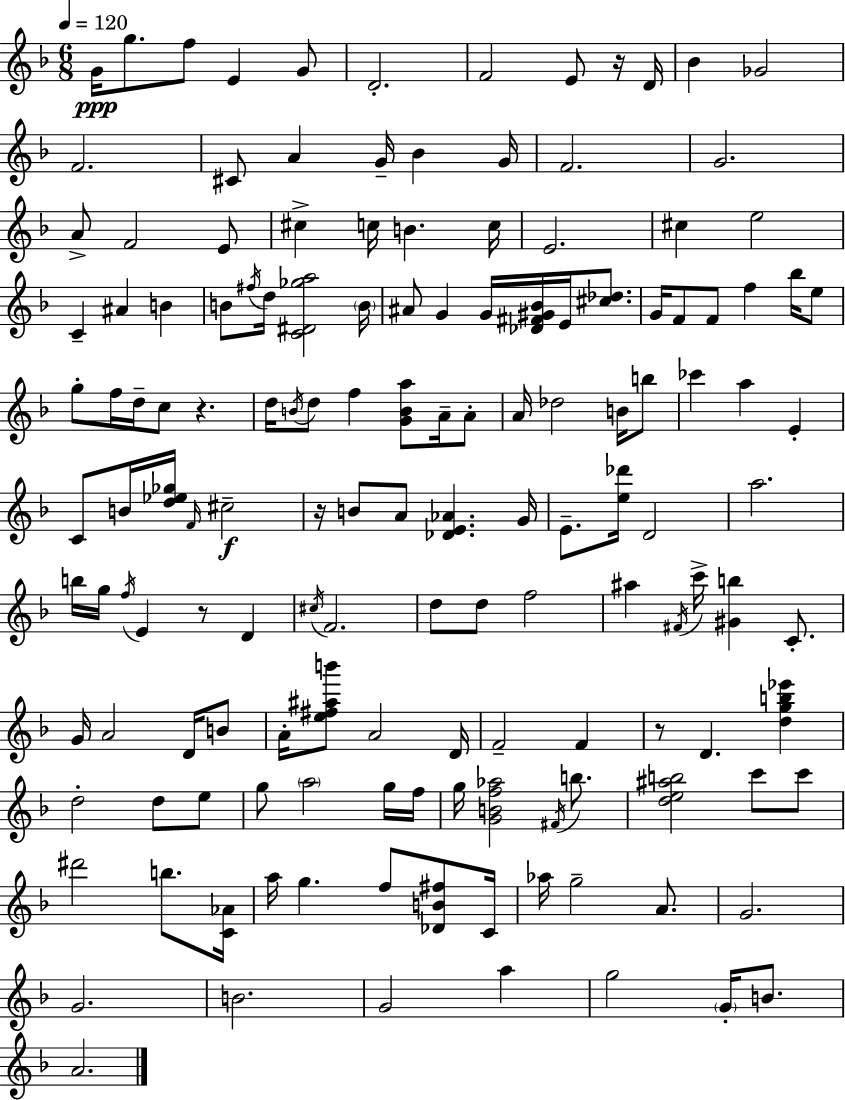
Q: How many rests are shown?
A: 5